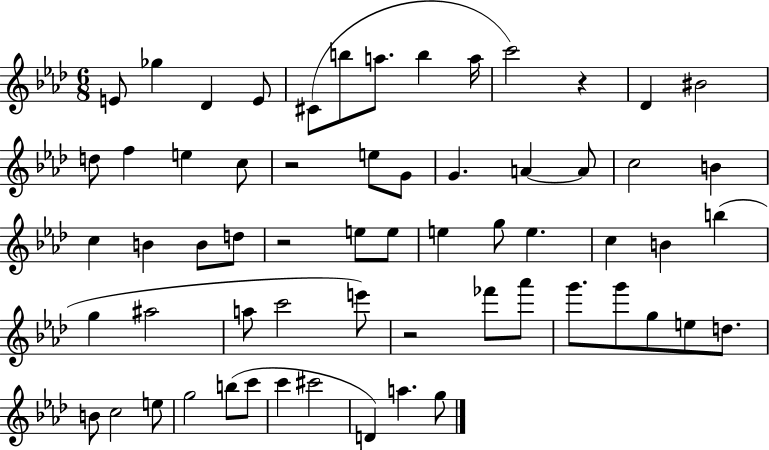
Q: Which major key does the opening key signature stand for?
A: Ab major